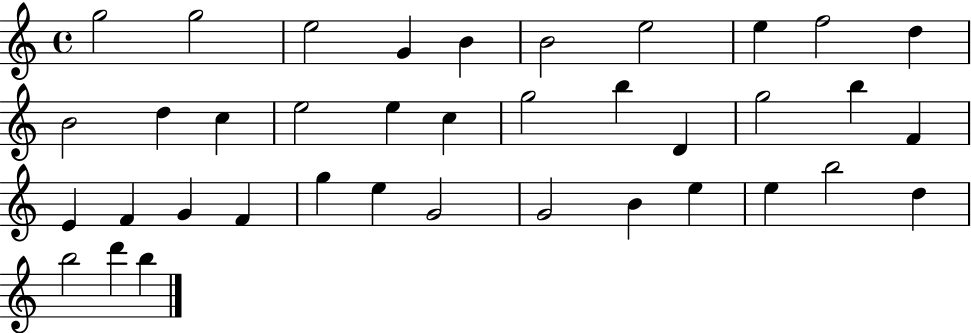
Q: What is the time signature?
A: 4/4